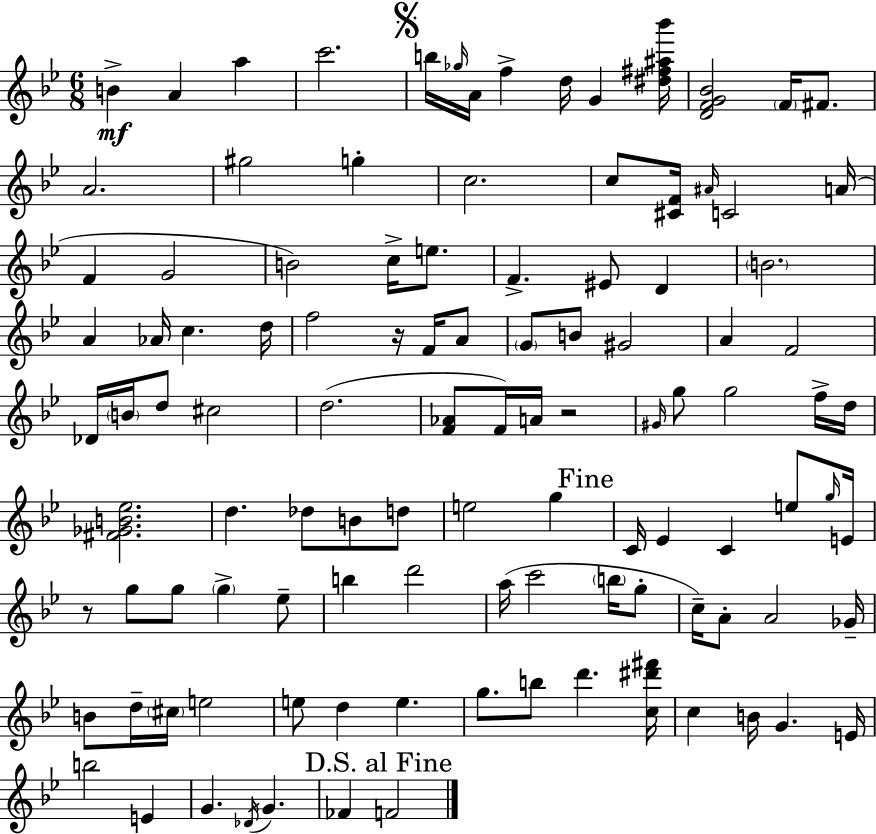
B4/q A4/q A5/q C6/h. B5/s {Gb5/s} A4/s F5/q D5/s G4/q [D#5,F#5,A#5,Bb6]/s [D4,F4,G4,Bb4]/h F4/s F#4/e. A4/h. G#5/h G5/q C5/h. C5/e [C#4,F4]/s {A#4/s} C4/h A4/s F4/q G4/h B4/h C5/s E5/e. F4/q. E#4/e D4/q B4/h. A4/q Ab4/s C5/q. D5/s F5/h R/s F4/s A4/e G4/e B4/e G#4/h A4/q F4/h Db4/s B4/s D5/e C#5/h D5/h. [F4,Ab4]/e F4/s A4/s R/h {G#4/s} G5/e G5/h F5/s D5/s [F#4,Gb4,B4,Eb5]/h. D5/q. Db5/e B4/e D5/e E5/h G5/q C4/s Eb4/q C4/q E5/e {G5/s} E4/s R/e G5/e G5/e G5/q Eb5/e B5/q D6/h A5/s C6/h B5/s G5/e C5/s A4/e A4/h Gb4/s B4/e D5/s C#5/s E5/h E5/e D5/q E5/q. G5/e. B5/e D6/q. [C5,D#6,F#6]/s C5/q B4/s G4/q. E4/s B5/h E4/q G4/q. {Db4/s} G4/q. Fb4/q F4/h